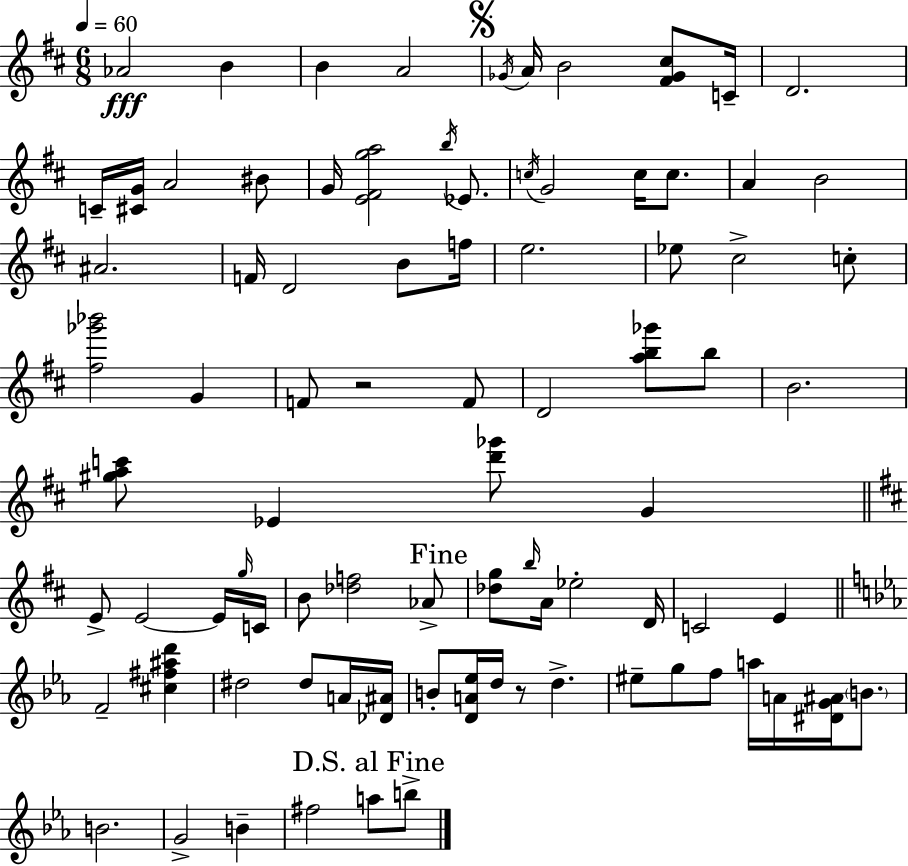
{
  \clef treble
  \numericTimeSignature
  \time 6/8
  \key d \major
  \tempo 4 = 60
  aes'2\fff b'4 | b'4 a'2 | \mark \markup { \musicglyph "scripts.segno" } \acciaccatura { ges'16 } a'16 b'2 <fis' ges' cis''>8 c'16-- | d'2. | \break c'16-- <cis' g'>16 a'2 bis'8 | g'16 <e' fis' g'' a''>2 \acciaccatura { b''16 } ees'8. | \acciaccatura { c''16 } g'2 c''16 c''8. | a'4 b'2 | \break ais'2. | f'16 d'2 b'8 f''16 | e''2. | ees''8 cis''2-> c''8-. | \break <fis'' ges''' bes'''>2 g'4 | f'8 r2 f'8 | d'2 <a'' b'' ges'''>8 b''8 | b'2. | \break <gis'' a'' c'''>8 ees'4 <d''' ges'''>8 g'4 | \bar "||" \break \key d \major e'8-> e'2~ e'16 \grace { g''16 } c'16 | b'8 <des'' f''>2 aes'8-> | \once \override Score.RehearsalMark.break-visibility = #begin-of-line-invisible \once \override Score.RehearsalMark.self-alignment-X = #RIGHT \mark "Fine" <des'' g''>8 \grace { b''16 } a'16 ees''2-. d'16 | c'2 e'4 | \break \bar "||" \break \key ees \major f'2-- <cis'' fis'' ais'' d'''>4 | dis''2 dis''8 a'16 <des' ais'>16 | b'8-. <d' a' ees''>16 d''16 r8 d''4.-> | eis''8-- g''8 f''8 a''16 a'16 <dis' g' ais'>16 \parenthesize b'8. | \break b'2. | g'2-> b'4-- | fis''2 a''8 b''8-> | \once \override Score.RehearsalMark.break-visibility = #begin-of-line-invisible \once \override Score.RehearsalMark.self-alignment-X = #RIGHT \mark "D.S. al Fine" \bar "|."
}